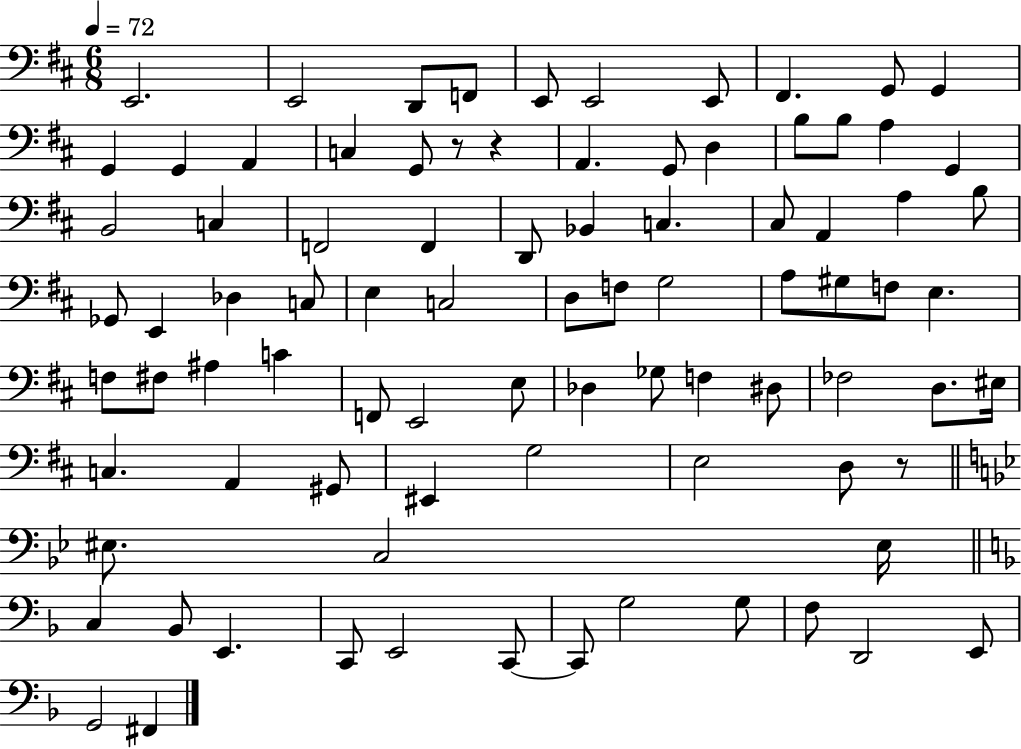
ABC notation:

X:1
T:
M:6/8
L:1/8
Q:1/4=72
K:D clef=bass
E,,6 | E,,4 D,, =F,, | E,, E,,4 E,, | F,,3 G,, G,,2 |
G,,2 G,,2 A,,2 | =C,2 G,, z z2 | A,,3 G,, D,2 | B, B, A,2 G,,2 |
B,,4 =C,2 | =F,,4 =F,,2 | D,, _B,,2 =C,3 | C, A,,2 A,2 B, |
_G,, E,,2 _D,2 =C, | E,2 =C,4 | D, =F, G,4 | A, ^G, =F, E,3 |
=F, ^F, ^A,2 =C2 | =F,, E,,4 E, | _D,2 _G, =F,2 ^D, | _F,4 D,3/2 ^E,/2 |
=C,3 A,,2 ^G,, | ^E,,2 G,4 | E,4 D, z ||
K:Bb clef=bass
^E,3/2 C,4 ^E,/2 ||
K:F clef=bass
C,2 B,, E,,3 | C,, E,,4 C,,- | C,, G,4 G, | F, D,,4 E,, |
G,,4 ^F,,2 |]